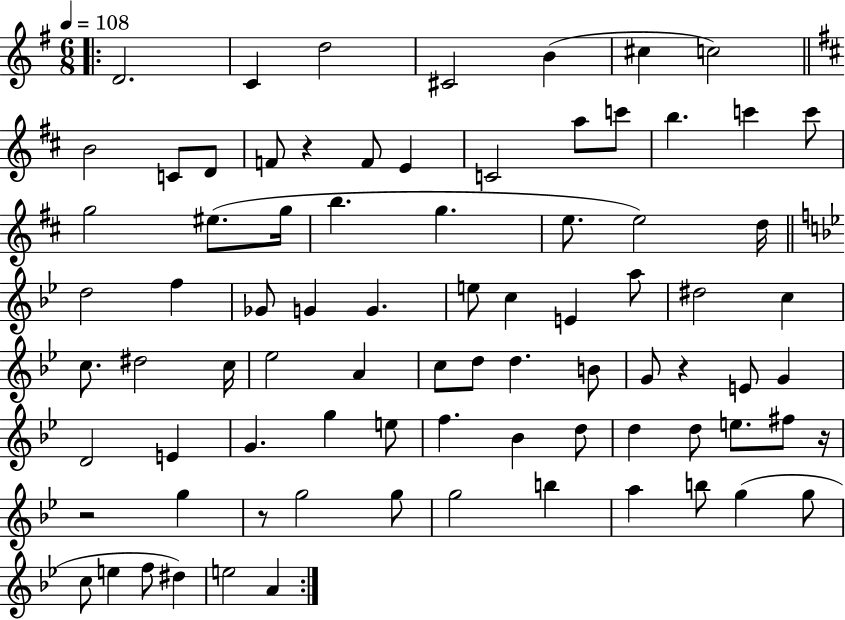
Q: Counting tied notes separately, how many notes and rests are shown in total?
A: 82